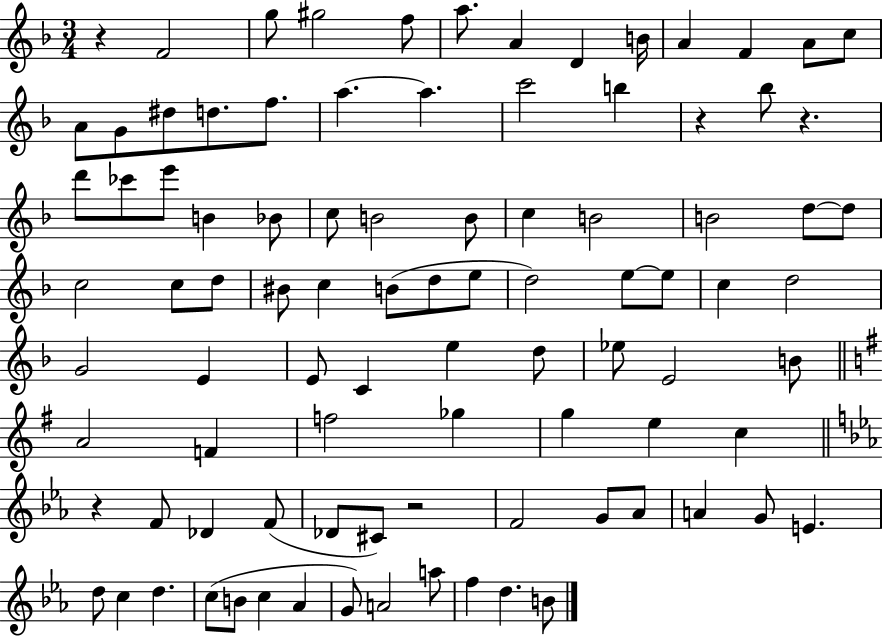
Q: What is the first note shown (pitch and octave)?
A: F4